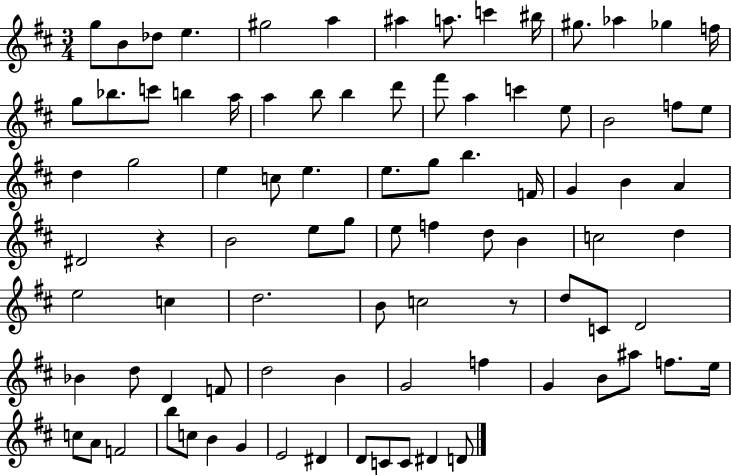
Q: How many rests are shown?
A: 2